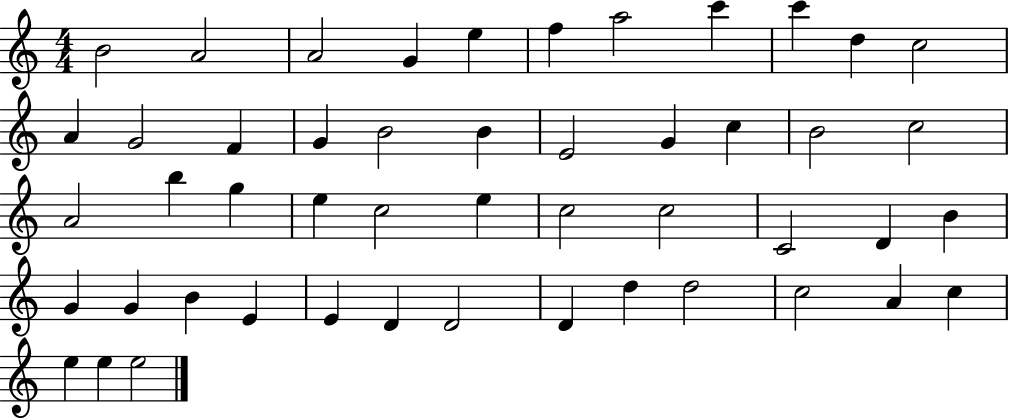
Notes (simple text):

B4/h A4/h A4/h G4/q E5/q F5/q A5/h C6/q C6/q D5/q C5/h A4/q G4/h F4/q G4/q B4/h B4/q E4/h G4/q C5/q B4/h C5/h A4/h B5/q G5/q E5/q C5/h E5/q C5/h C5/h C4/h D4/q B4/q G4/q G4/q B4/q E4/q E4/q D4/q D4/h D4/q D5/q D5/h C5/h A4/q C5/q E5/q E5/q E5/h